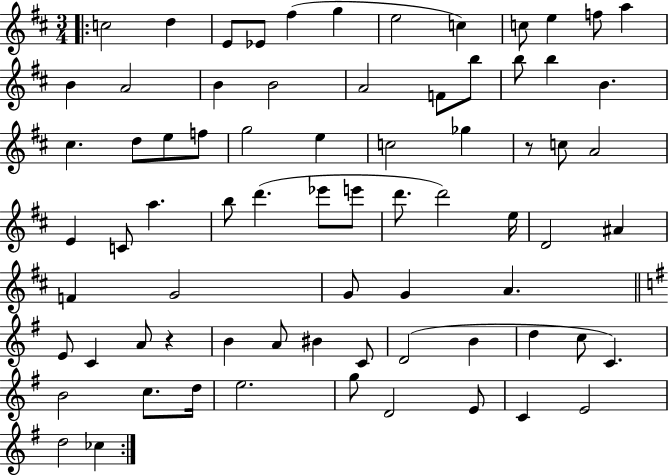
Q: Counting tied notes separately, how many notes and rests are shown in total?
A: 74